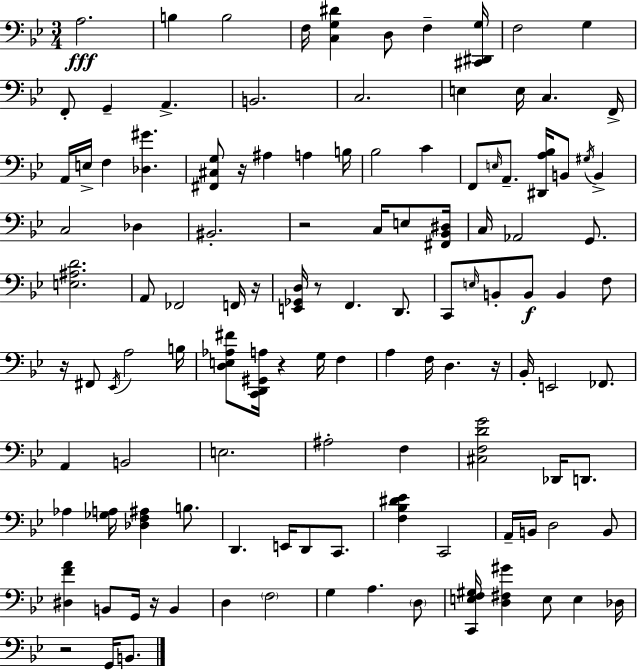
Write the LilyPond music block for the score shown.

{
  \clef bass
  \numericTimeSignature
  \time 3/4
  \key g \minor
  a2.\fff | b4 b2 | f16 <c g dis'>4 d8 f4-- <cis, dis, g>16 | f2 g4 | \break f,8-. g,4-- a,4.-> | b,2. | c2. | e4 e16 c4. f,16-> | \break a,16 e16-> f4 <des gis'>4. | <fis, cis g>8 r16 ais4 a4 b16 | bes2 c'4 | f,8 \grace { e16 } a,8.-- <dis, a bes>16 b,8 \acciaccatura { gis16 } b,4-> | \break c2 des4 | bis,2.-. | r2 c16 e8 <fis, bes, dis>16 | c16 aes,2 g,8. | \break <e ais d'>2. | a,8 fes,2 f,16 r16 | <e, ges, d>16 r8 f,4. d,8. | c,8 \grace { e16 } b,8-. b,8\f b,4 f8 | \break r16 fis,8 \acciaccatura { ees,16 } a2 b16 | <d e aes fis'>8 <c, d, gis, a>16 r4 g16 f4 | a4 f16 d4. r16 | bes,16-. e,2 fes,8. | \break a,4 b,2 | e2. | ais2-. f4 | <cis f d' g'>2 des,16 d,8. | \break aes4 <ges a>16 <des f ais>4 b8. | d,4. e,16 d,8 c,8. | <f bes dis' ees'>4 c,2 | a,16-- b,16 d2 b,8 | \break <dis f' a'>4 b,8 g,16 r16 b,4 | d4 \parenthesize f2 | g4 a4. \parenthesize d8 | <c, e f gis>16 <d fis gis'>4 e8 e4 des16 | \break r2 g,16 b,8. | \bar "|."
}